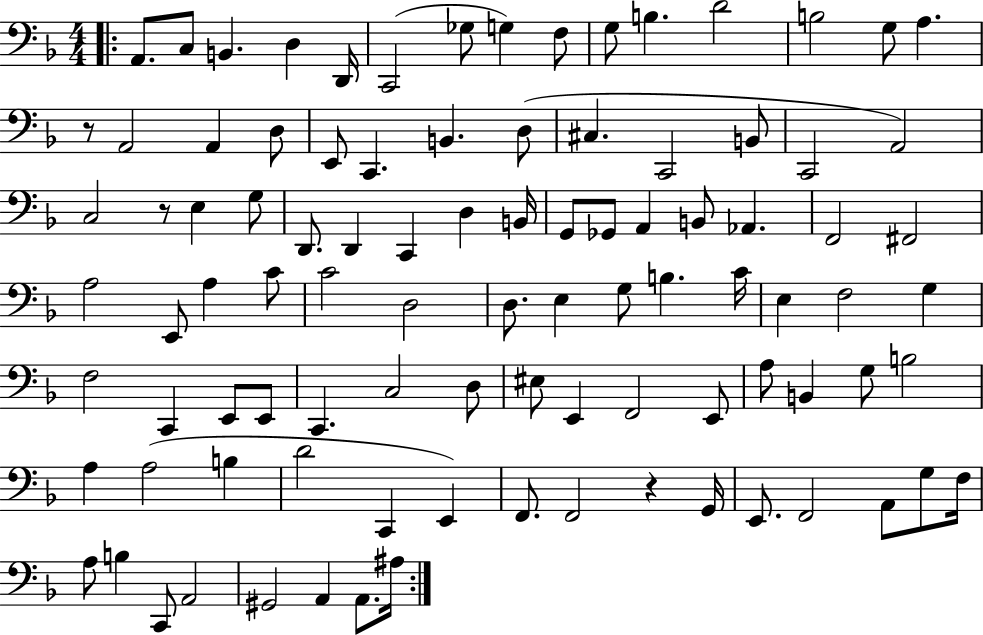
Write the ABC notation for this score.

X:1
T:
M:4/4
L:1/8
K:F clef=bass
|: A,,3/2 C, =B,,3 D,2 D,,/2 | (C,,4 _G, =G,2) F, | G, =B,3 D4 | =B,4 G, A,3 |
z A,,4 A,,2 D, | E,, C,,3 =B,,3 (D, | ^C,3 =C,,4 =B,, | C,,4 A,,4) |
C,4 z E,2 G, | D,,3/2 D,,2 C,,2 D,2 =B,,/2 | G,, _G,, A,,2 =B,, _A,,3 | F,,4 ^F,,4 |
A,4 E,, A,2 C | C4 D,4 | D,3/2 E,2 G, =B,3 C/2 | E,2 F,4 G,2 |
F,4 C,,2 E,, E,, | C,,3 C,4 D, | ^E, =E,,2 F,,4 =E,, | A, =B,,2 G, =B,4 |
A,2 (A,4 =B,2 | D4 C,,2 E,,2) | F,,3/2 F,,4 z2 G,,/2 | E,,3/2 F,,4 A,, G, F,/2 |
A, =B,2 C,, A,,4 | ^G,,4 A,,2 A,,3/2 ^A,/2 :|